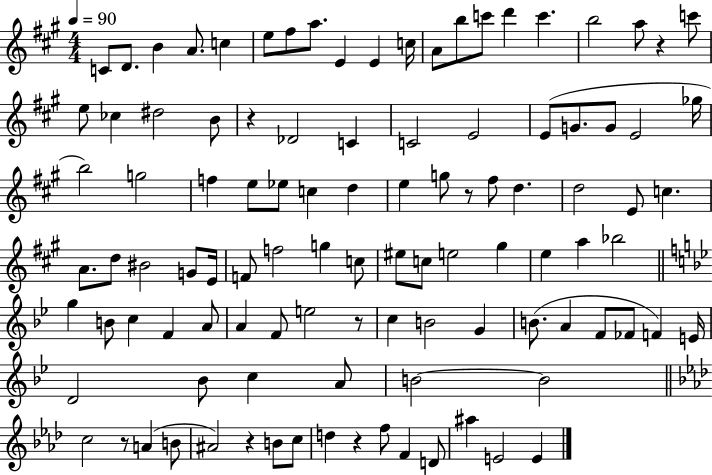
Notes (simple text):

C4/e D4/e. B4/q A4/e. C5/q E5/e F#5/e A5/e. E4/q E4/q C5/s A4/e B5/e C6/e D6/q C6/q. B5/h A5/e R/q C6/e E5/e Cb5/q D#5/h B4/e R/q Db4/h C4/q C4/h E4/h E4/e G4/e. G4/e E4/h Gb5/s B5/h G5/h F5/q E5/e Eb5/e C5/q D5/q E5/q G5/e R/e F#5/e D5/q. D5/h E4/e C5/q. A4/e. D5/e B#4/h G4/e E4/s F4/e F5/h G5/q C5/e E#5/e C5/e E5/h G#5/q E5/q A5/q Bb5/h G5/q B4/e C5/q F4/q A4/e A4/q F4/e E5/h R/e C5/q B4/h G4/q B4/e. A4/q F4/e Fb4/e F4/q E4/s D4/h Bb4/e C5/q A4/e B4/h B4/h C5/h R/e A4/q B4/e A#4/h R/q B4/e C5/e D5/q R/q F5/e F4/q D4/e A#5/q E4/h E4/q